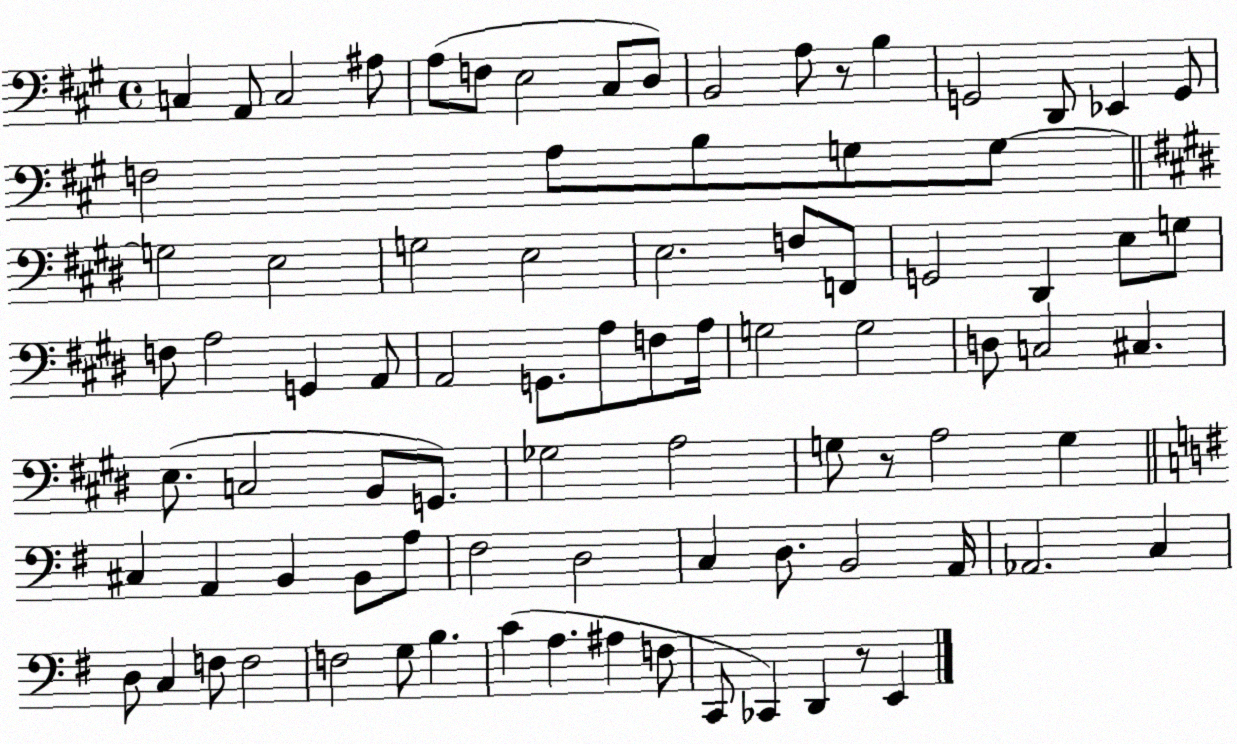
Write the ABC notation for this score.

X:1
T:
M:C
L:1/8
K:A clef=bass
=C,2 A,, =C,4 ^A, | (A, =F, E,4 C, D,) | B,,4 A, z B,2 | =G,,4 D,, _E,,2 =G,, |
=F,4 A, B, =G, =G,- ||
K:E clef=bass
=G,4 E,4 | =G,4 E,4 | E,6 =F, =F,, | =G,,4 D,,2 E, =G, |
=F, A,4 =G,,2 A,, | A,,4 =G,,3/2 A, =F, A,/2 | =G,4 =G,4 | =D, =C,4 ^C,3 |
(E,3/2 =C,4 B,, =G,,3/2) | _G,4 A,4 | =G, z A,4 =G,2 ||
K:G clef=bass
^C,2 A,,2 B,,2 B,, A, | F,4 D,4 | C,2 D,3/2 B,,4 A,,/2 | _A,,6 C,2 |
D, C,2 =F, =F,4 | =F,4 G, B,3 | (C2 A,3 ^A,2 =F, | C,, _C,,2) D,,2 z E,,2 |]